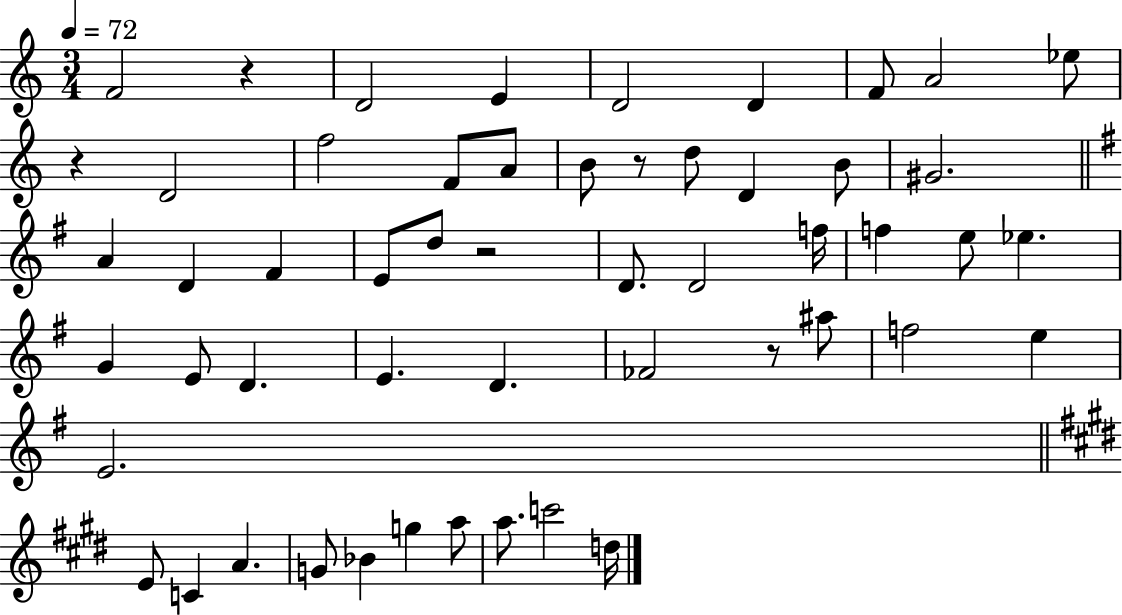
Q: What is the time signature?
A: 3/4